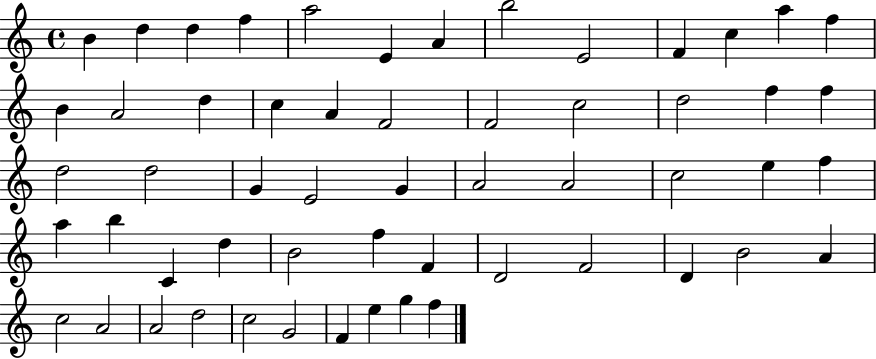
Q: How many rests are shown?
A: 0